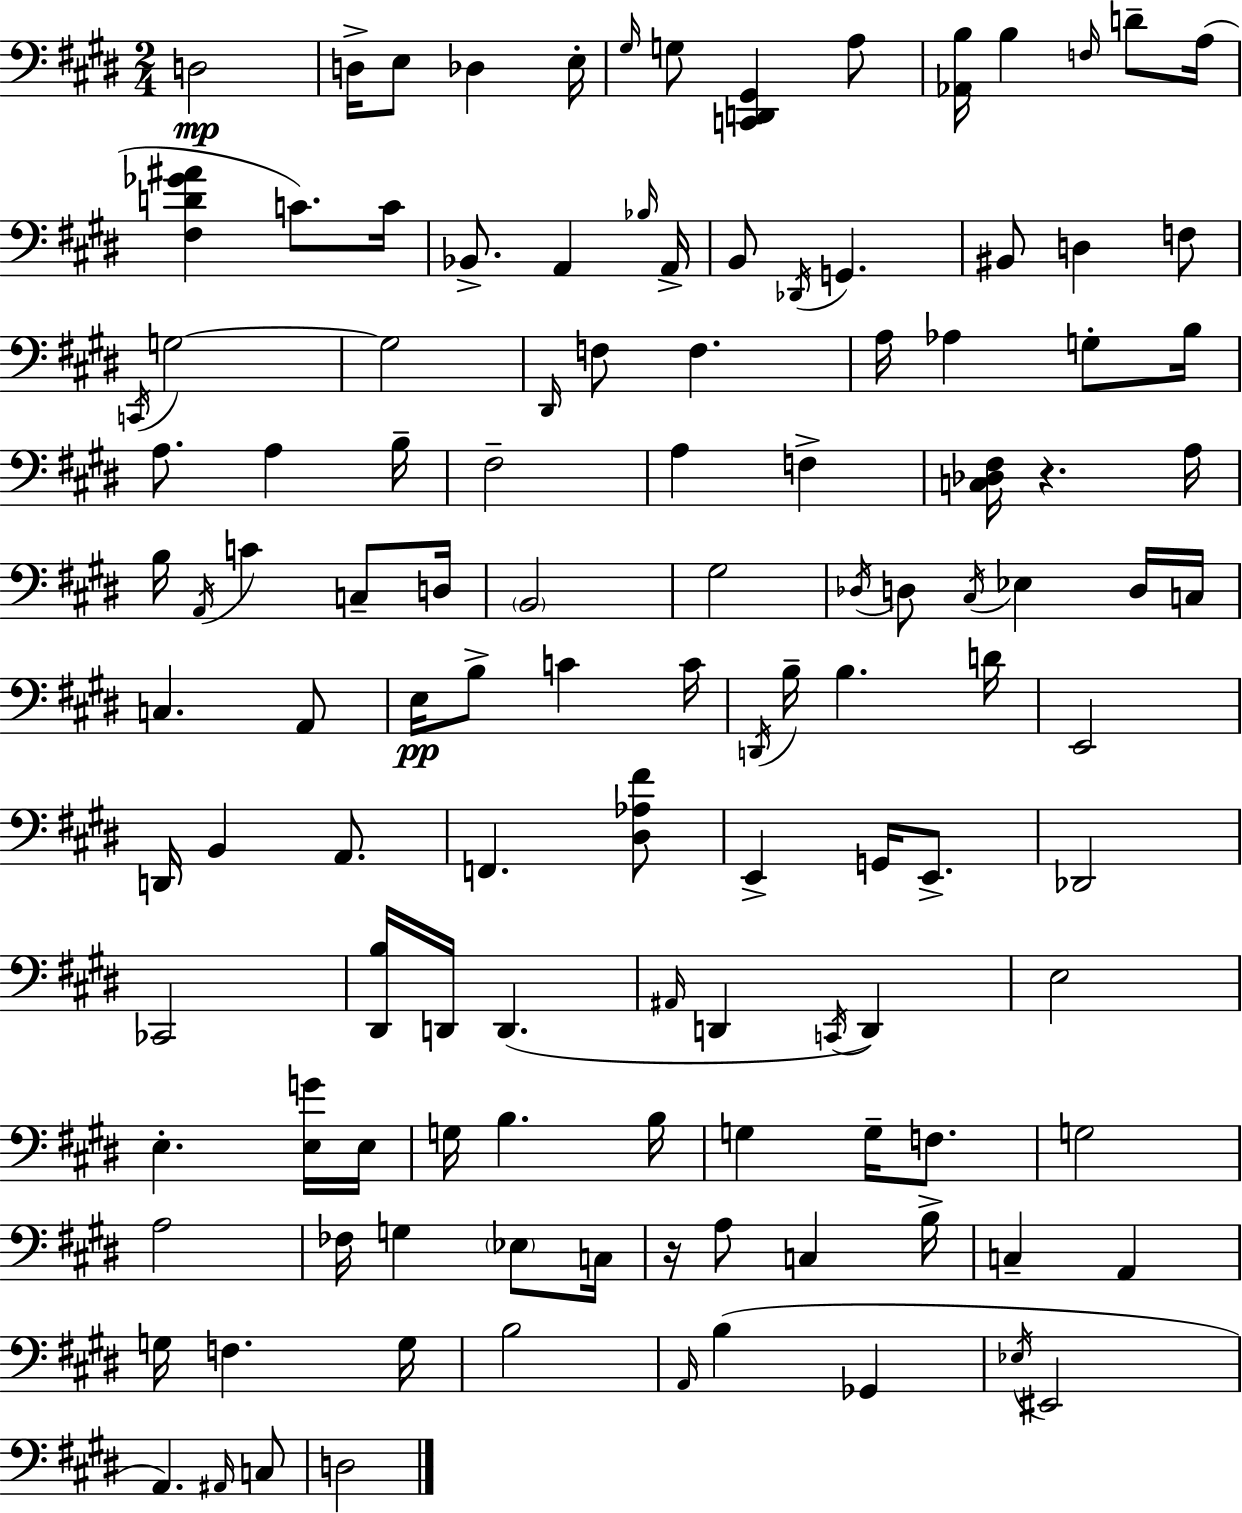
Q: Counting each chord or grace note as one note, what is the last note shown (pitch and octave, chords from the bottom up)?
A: D3